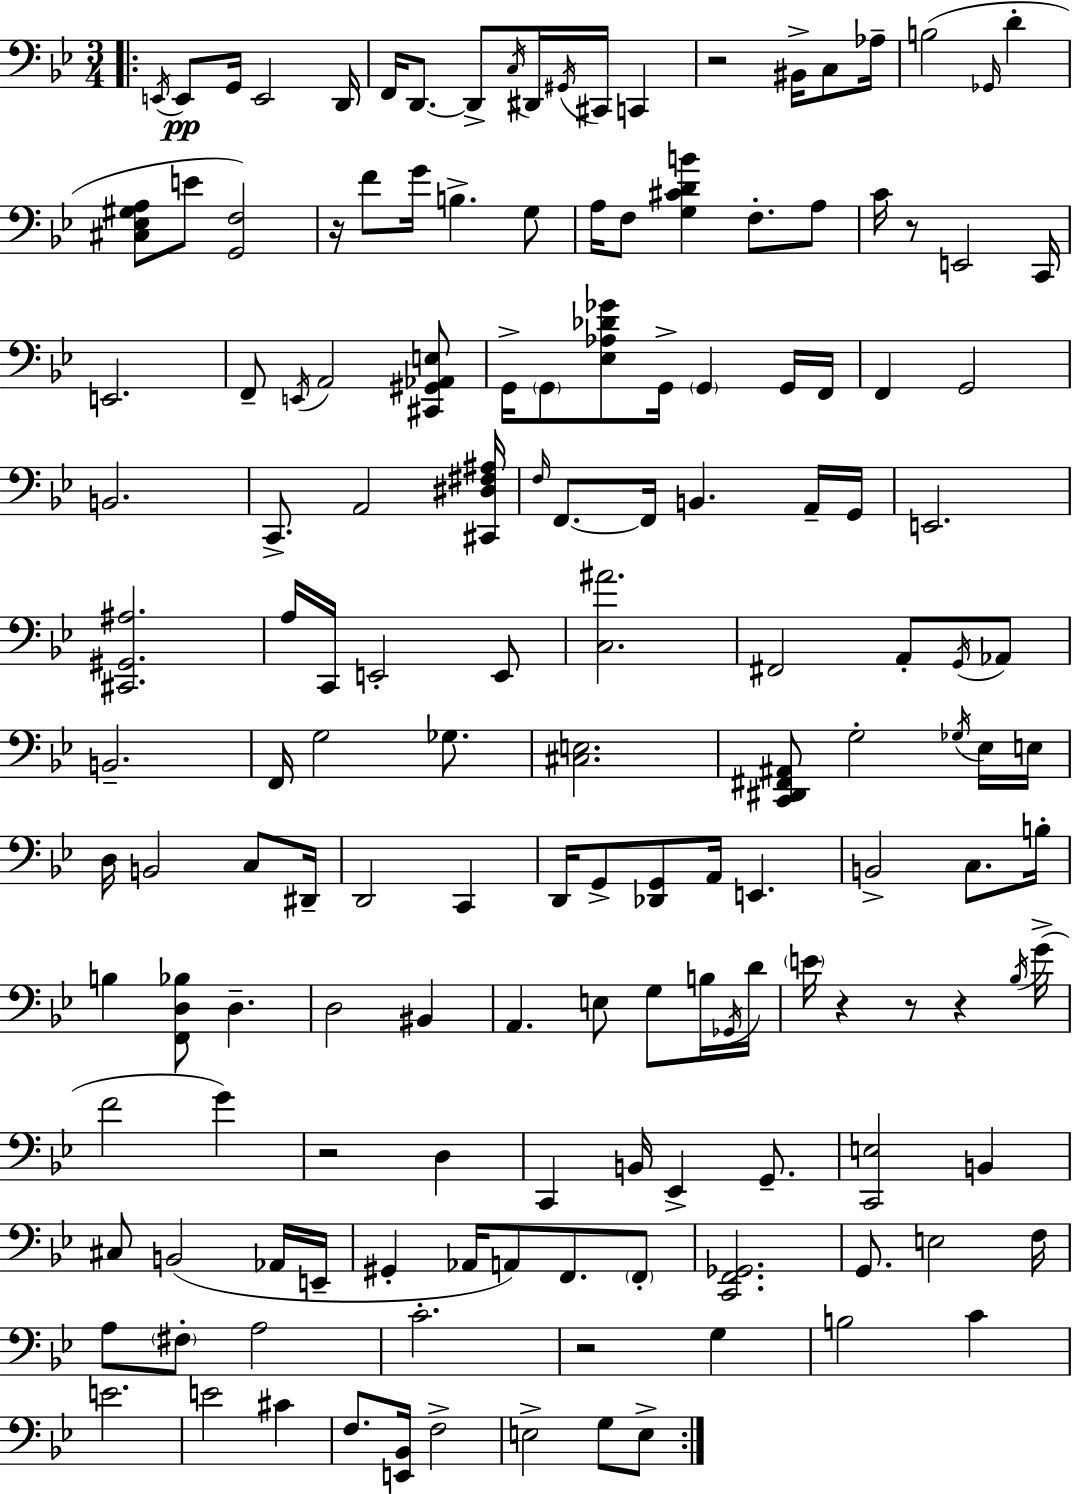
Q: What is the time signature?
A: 3/4